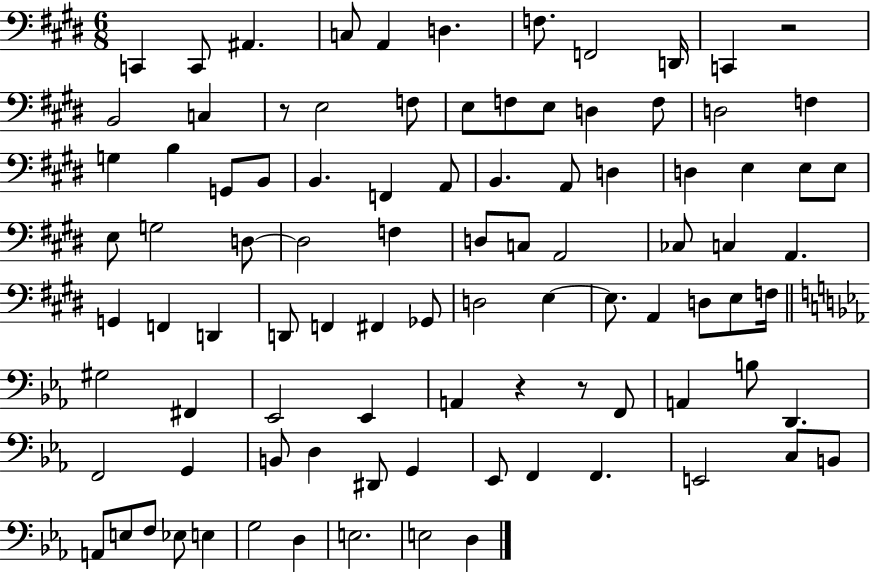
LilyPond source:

{
  \clef bass
  \numericTimeSignature
  \time 6/8
  \key e \major
  c,4 c,8 ais,4. | c8 a,4 d4. | f8. f,2 d,16 | c,4 r2 | \break b,2 c4 | r8 e2 f8 | e8 f8 e8 d4 f8 | d2 f4 | \break g4 b4 g,8 b,8 | b,4. f,4 a,8 | b,4. a,8 d4 | d4 e4 e8 e8 | \break e8 g2 d8~ | d2 f4 | d8 c8 a,2 | ces8 c4 a,4. | \break g,4 f,4 d,4 | d,8 f,4 fis,4 ges,8 | d2 e4~ | e8. a,4 d8 e8 f16 | \break \bar "||" \break \key ees \major gis2 fis,4 | ees,2 ees,4 | a,4 r4 r8 f,8 | a,4 b8 d,4. | \break f,2 g,4 | b,8 d4 dis,8 g,4 | ees,8 f,4 f,4. | e,2 c8 b,8 | \break a,8 e8 f8 ees8 e4 | g2 d4 | e2. | e2 d4 | \break \bar "|."
}